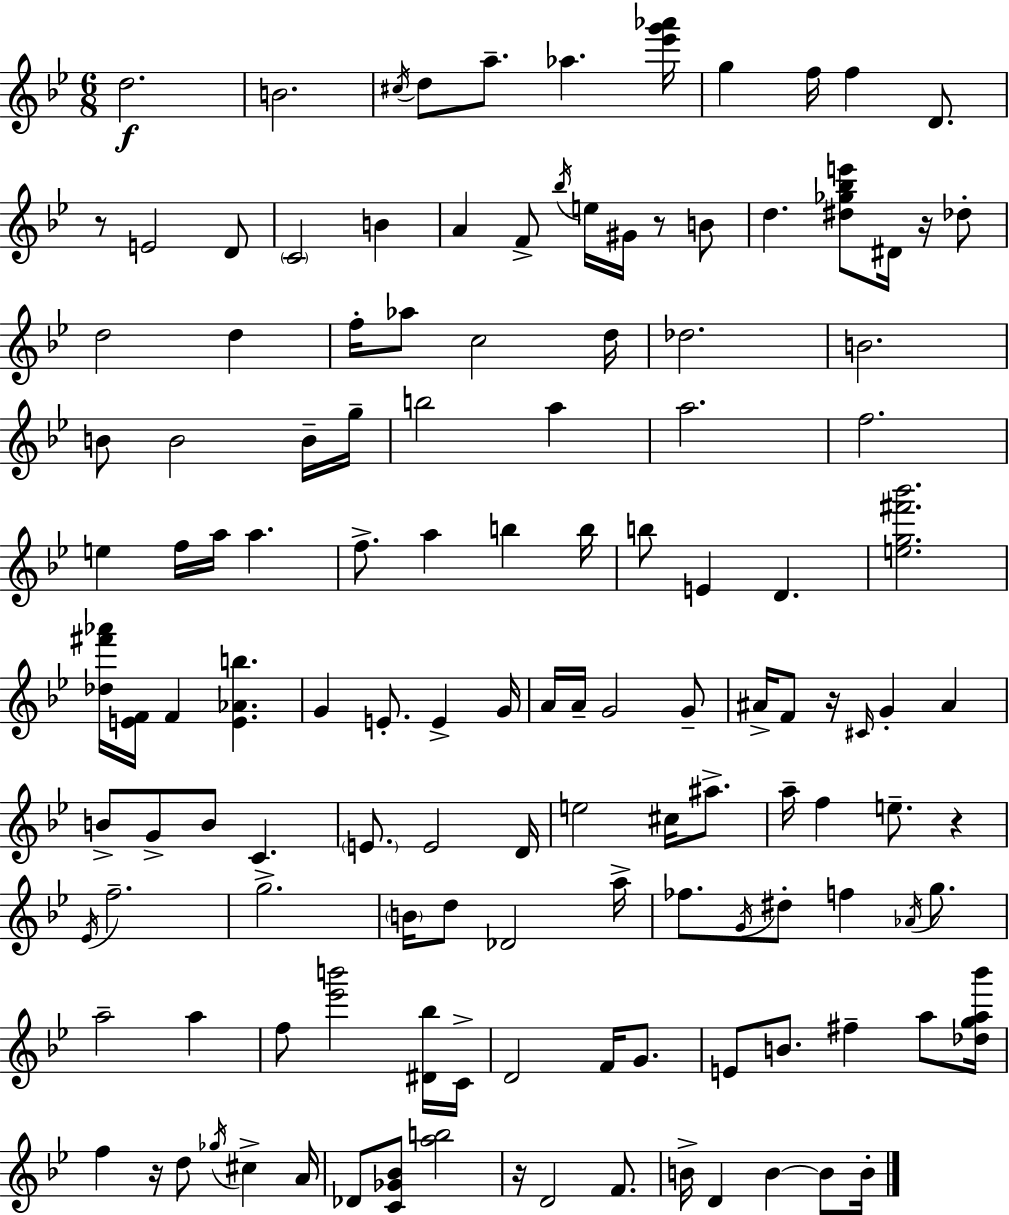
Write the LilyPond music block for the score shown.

{
  \clef treble
  \numericTimeSignature
  \time 6/8
  \key bes \major
  d''2.\f | b'2. | \acciaccatura { cis''16 } d''8 a''8.-- aes''4. <ees''' g''' aes'''>16 | g''4 f''16 f''4 d'8. | \break r8 e'2 d'8 | \parenthesize c'2 b'4 | a'4 f'8-> \acciaccatura { bes''16 } e''16 gis'16 r8 b'8 | d''4. <dis'' ges'' bes'' e'''>8 dis'16 r16 des''8-. | \break d''2 d''4 | f''16-. aes''8 c''2 d''16 | des''2. | b'2. | \break b'8 b'2 b'16-- g''16-- | b''2 a''4 | a''2. | f''2. | \break e''4 f''16 a''16 a''4. | f''8.-> a''4 b''4 b''16 | b''8 e'4 d'4. | <e'' g'' fis''' bes'''>2. | \break <des'' fis''' aes'''>16 <e' f'>16 f'4 <e' aes' b''>4. | g'4 e'8.-. e'4-> g'16 | a'16 a'16-- g'2 g'8-- | ais'16-> f'8 r16 \grace { cis'16 } g'4-. ais'4 | \break b'8-> g'8-> b'8 c'4. | \parenthesize e'8. e'2 d'16 | e''2 cis''16 ais''8.-> | a''16-- f''4 e''8.-- r4 | \break \acciaccatura { ees'16 } f''2.-- | g''2.-> | \parenthesize b'16 d''8 des'2 a''16-> | fes''8. \acciaccatura { g'16 } dis''8-. f''4 \acciaccatura { aes'16 } g''8. | \break a''2-- a''4 | f''8 <ees''' b'''>2 <dis' bes''>16 c'16-> | d'2 f'16 g'8. | e'8 b'8. fis''4-- a''8 <des'' g'' a'' bes'''>16 | \break f''4 r16 d''8 \acciaccatura { ges''16 } cis''4-> a'16 | des'8 <c' ges' bes'>8 <a'' b''>2 | r16 d'2 f'8. | b'16-> d'4 b'4~ b'8 b'16-. | \break \bar "|."
}